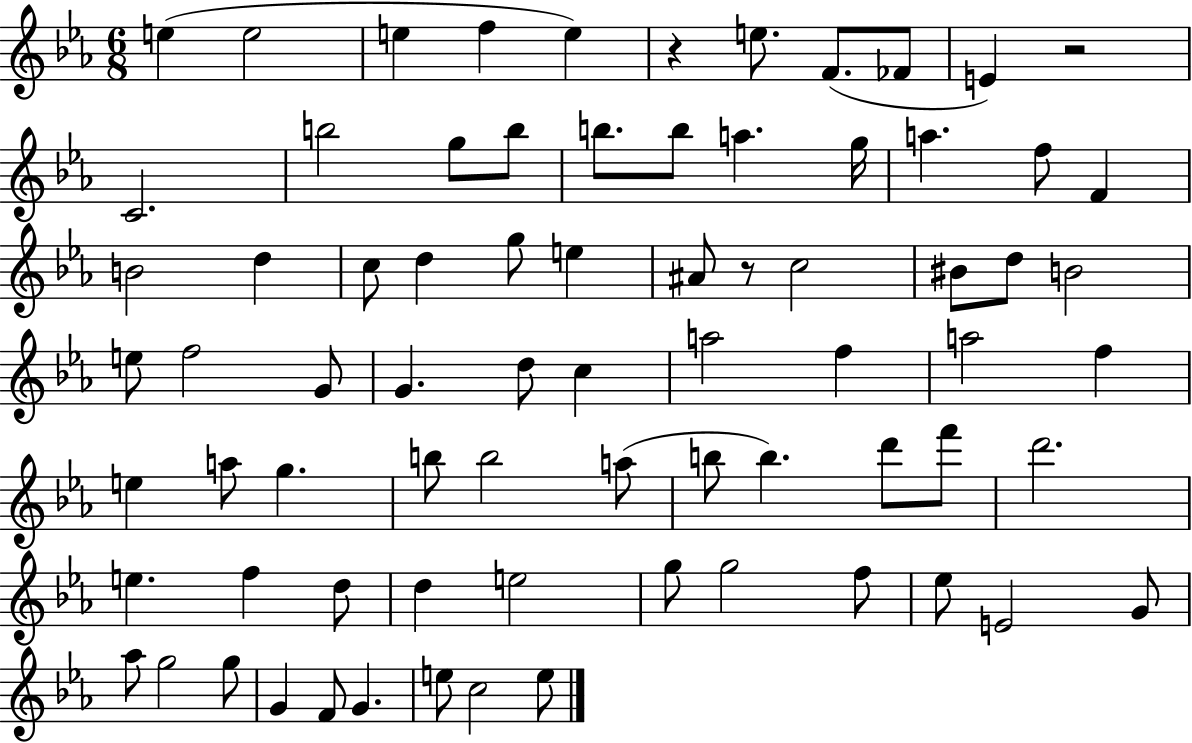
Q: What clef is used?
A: treble